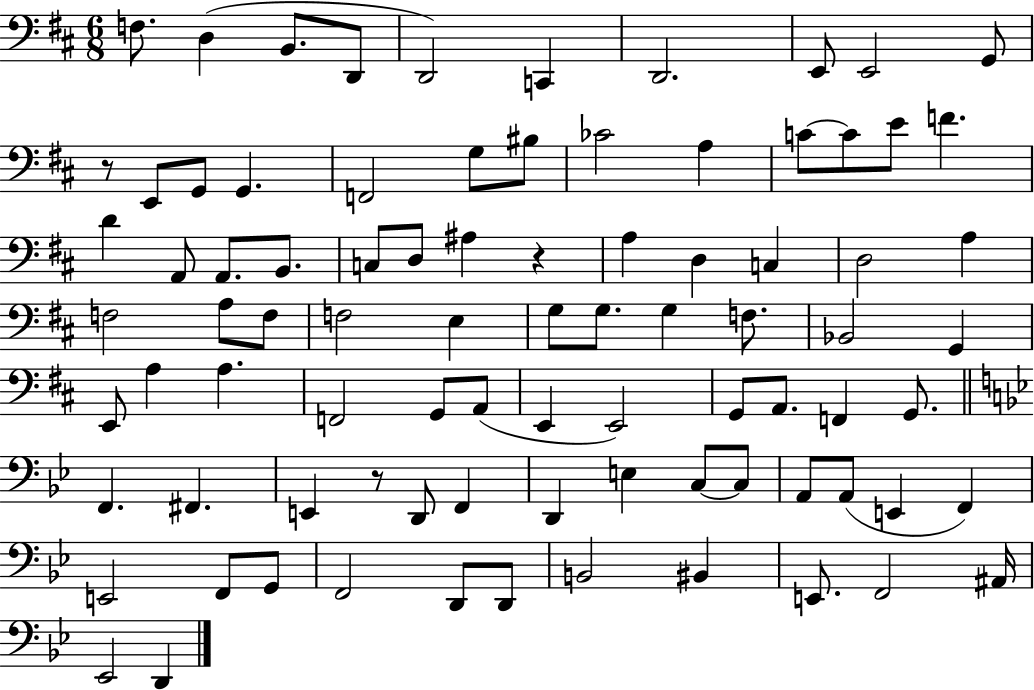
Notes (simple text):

F3/e. D3/q B2/e. D2/e D2/h C2/q D2/h. E2/e E2/h G2/e R/e E2/e G2/e G2/q. F2/h G3/e B#3/e Cb4/h A3/q C4/e C4/e E4/e F4/q. D4/q A2/e A2/e. B2/e. C3/e D3/e A#3/q R/q A3/q D3/q C3/q D3/h A3/q F3/h A3/e F3/e F3/h E3/q G3/e G3/e. G3/q F3/e. Bb2/h G2/q E2/e A3/q A3/q. F2/h G2/e A2/e E2/q E2/h G2/e A2/e. F2/q G2/e. F2/q. F#2/q. E2/q R/e D2/e F2/q D2/q E3/q C3/e C3/e A2/e A2/e E2/q F2/q E2/h F2/e G2/e F2/h D2/e D2/e B2/h B#2/q E2/e. F2/h A#2/s Eb2/h D2/q